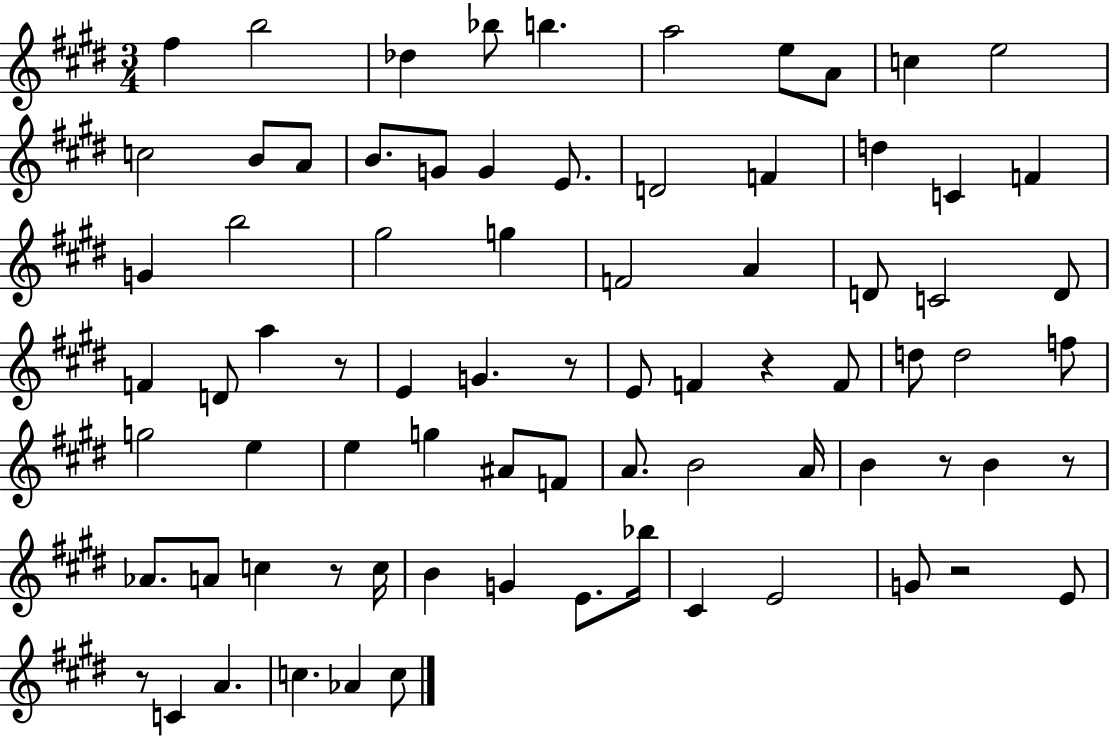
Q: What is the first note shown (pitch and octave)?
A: F#5